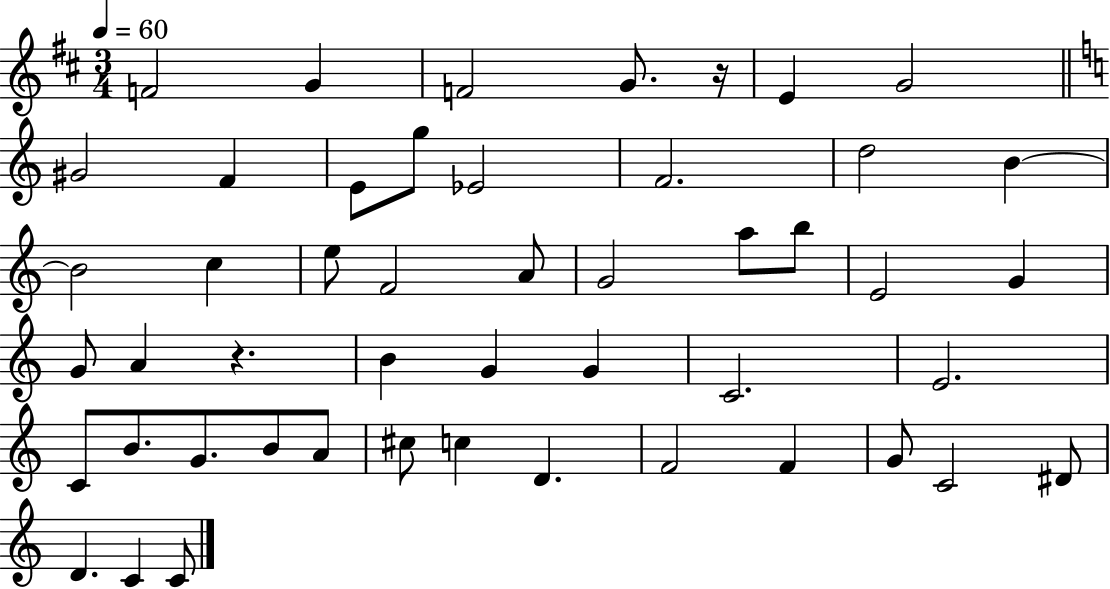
{
  \clef treble
  \numericTimeSignature
  \time 3/4
  \key d \major
  \tempo 4 = 60
  f'2 g'4 | f'2 g'8. r16 | e'4 g'2 | \bar "||" \break \key c \major gis'2 f'4 | e'8 g''8 ees'2 | f'2. | d''2 b'4~ | \break b'2 c''4 | e''8 f'2 a'8 | g'2 a''8 b''8 | e'2 g'4 | \break g'8 a'4 r4. | b'4 g'4 g'4 | c'2. | e'2. | \break c'8 b'8. g'8. b'8 a'8 | cis''8 c''4 d'4. | f'2 f'4 | g'8 c'2 dis'8 | \break d'4. c'4 c'8 | \bar "|."
}